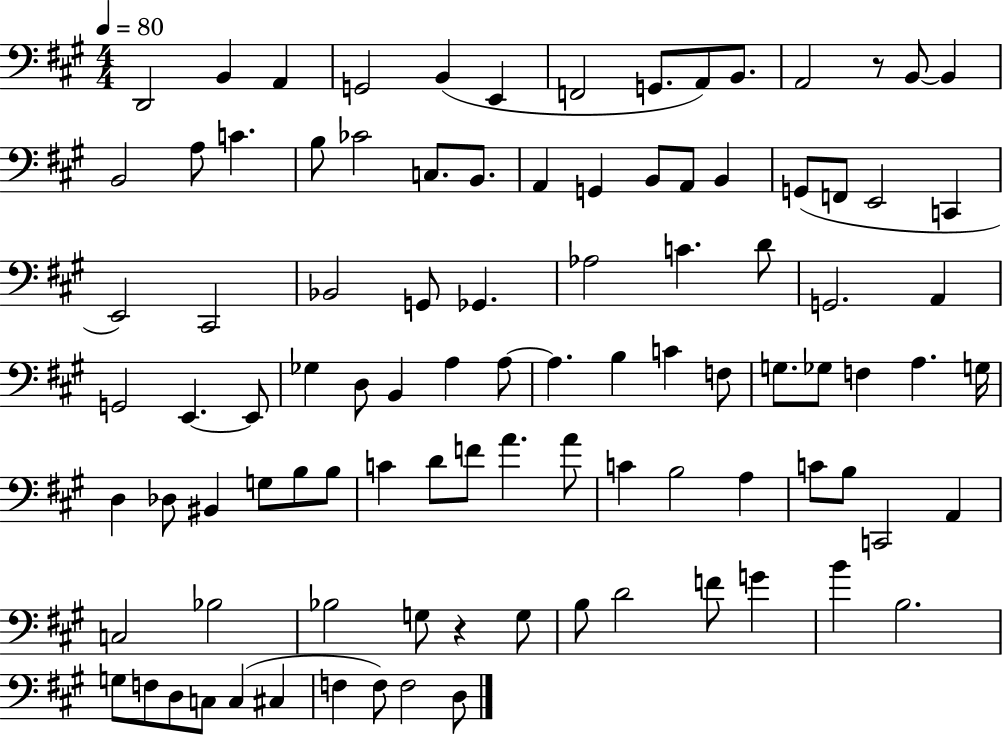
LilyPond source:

{
  \clef bass
  \numericTimeSignature
  \time 4/4
  \key a \major
  \tempo 4 = 80
  d,2 b,4 a,4 | g,2 b,4( e,4 | f,2 g,8. a,8) b,8. | a,2 r8 b,8~ b,4 | \break b,2 a8 c'4. | b8 ces'2 c8. b,8. | a,4 g,4 b,8 a,8 b,4 | g,8( f,8 e,2 c,4 | \break e,2) cis,2 | bes,2 g,8 ges,4. | aes2 c'4. d'8 | g,2. a,4 | \break g,2 e,4.~ e,8 | ges4 d8 b,4 a4 a8~ | a4. b4 c'4 f8 | g8. ges8 f4 a4. g16 | \break d4 des8 bis,4 g8 b8 b8 | c'4 d'8 f'8 a'4. a'8 | c'4 b2 a4 | c'8 b8 c,2 a,4 | \break c2 bes2 | bes2 g8 r4 g8 | b8 d'2 f'8 g'4 | b'4 b2. | \break g8 f8 d8 c8 c4( cis4 | f4 f8) f2 d8 | \bar "|."
}